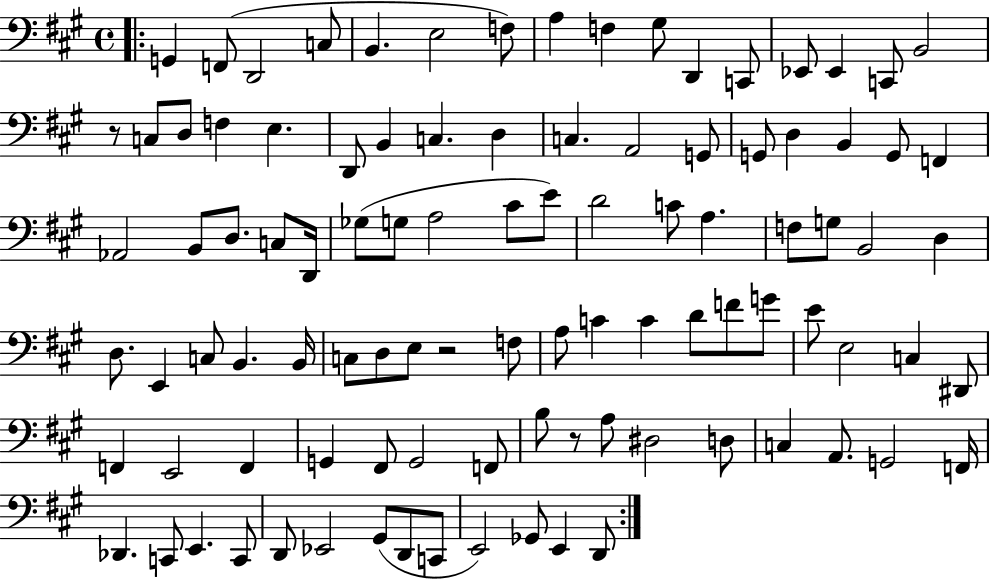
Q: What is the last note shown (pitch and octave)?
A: D2